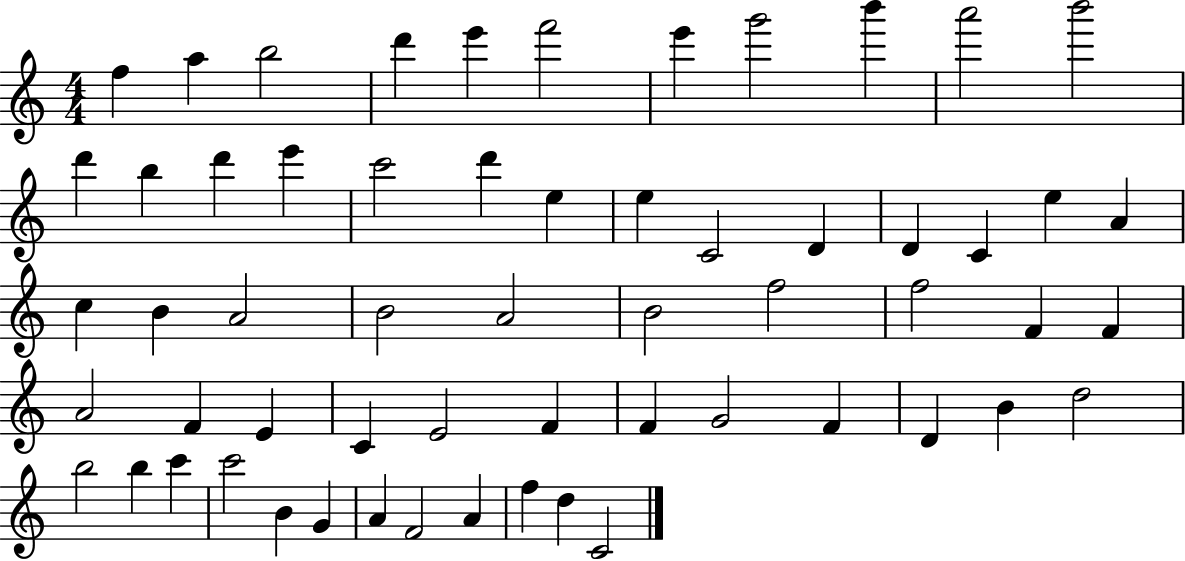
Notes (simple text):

F5/q A5/q B5/h D6/q E6/q F6/h E6/q G6/h B6/q A6/h B6/h D6/q B5/q D6/q E6/q C6/h D6/q E5/q E5/q C4/h D4/q D4/q C4/q E5/q A4/q C5/q B4/q A4/h B4/h A4/h B4/h F5/h F5/h F4/q F4/q A4/h F4/q E4/q C4/q E4/h F4/q F4/q G4/h F4/q D4/q B4/q D5/h B5/h B5/q C6/q C6/h B4/q G4/q A4/q F4/h A4/q F5/q D5/q C4/h